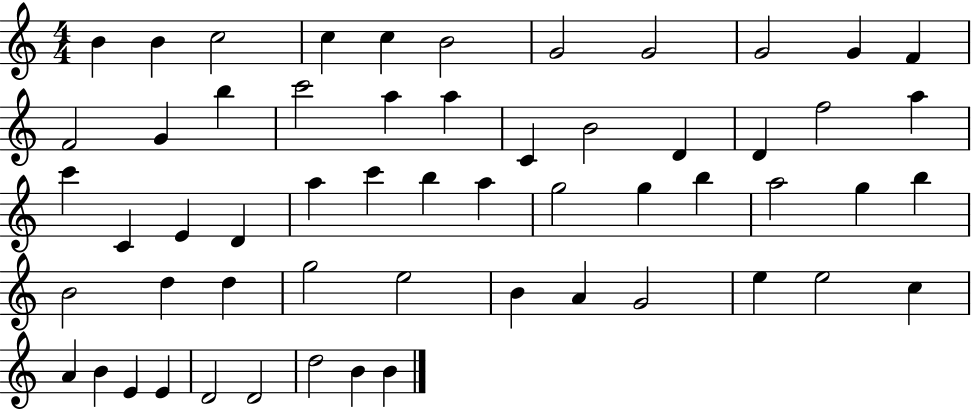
B4/q B4/q C5/h C5/q C5/q B4/h G4/h G4/h G4/h G4/q F4/q F4/h G4/q B5/q C6/h A5/q A5/q C4/q B4/h D4/q D4/q F5/h A5/q C6/q C4/q E4/q D4/q A5/q C6/q B5/q A5/q G5/h G5/q B5/q A5/h G5/q B5/q B4/h D5/q D5/q G5/h E5/h B4/q A4/q G4/h E5/q E5/h C5/q A4/q B4/q E4/q E4/q D4/h D4/h D5/h B4/q B4/q